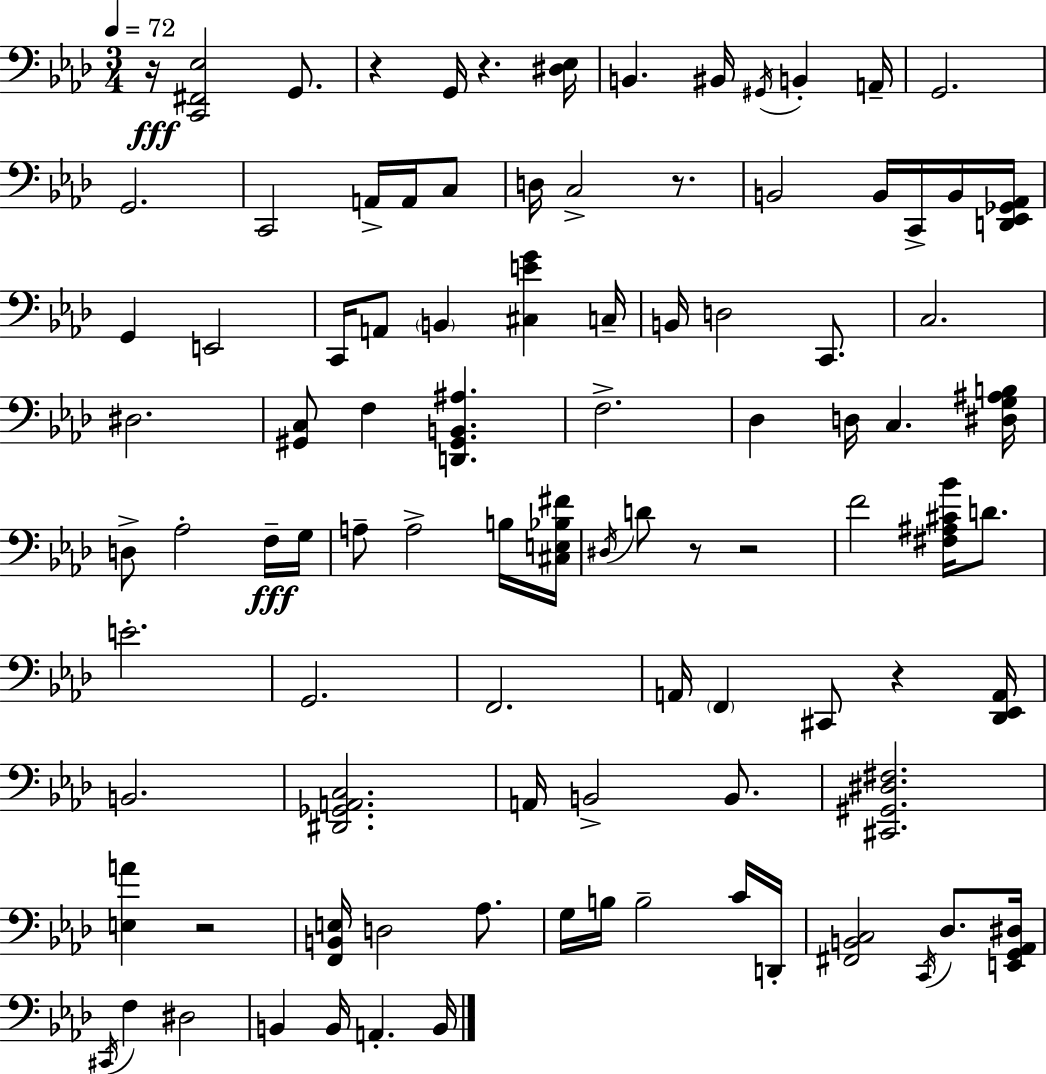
X:1
T:
M:3/4
L:1/8
Q:1/4=72
K:Ab clef=bass
!fff!z/2 [C,,^F,,E,]4 G,,3/2 | z2 G,,/2 z3 [^D,E,]/2 | =B,,3 ^B,,/2 {/^G,,/2} .=B,,2 !tenuto!=A,,/2 | G,,6 |
G,,6 | C,,4 !accent!=A,,/2 =A,,/2 C, | =D,/2 !accent!C,4 z3/2 | =B,,4 =B,,/2 !accent!C,,/2 =B,,/2 [=D,,E,,_G,,A,,]/2 |
G,,2 =E,,4 | C,,/2 =A,, =B,,2 [^C,=EG]2 !tenuto!=C,/2 | =B,,/2 =D,4 C,,3/2 | C,6 |
^D,6 | [^G,,C,] F,2 [=D,,^G,,=B,,^A,]3 | !accent!F,6 | D,2 =D,/2 C,3 [^D,G,^A,=B,]/2 |
!accent!=D, .A,4 !fff!!tenuto!F,/2 G,/2 | !tenuto!=A, !accent!=A,4 =B,/2 [^C,=E,_B,^F]/2 | {/^D,/2} =D z z4 | F4 [^F,^A,^CB]/2 =D3/2 |
.=E6 | G,,6 | F,,6 | =A,,/2 F,,2 ^C,, z2 [D,,E,,=A,,]/2 |
=B,,6 | [^D,,_G,,=A,,C,]6 | =A,,/2 !accent!=B,,4 =B,,3/2 | [^C,,^G,,^D,^F,]6 |
[=E,=A]2 z4 | [F,,=B,,=E,]/2 =D,4 A,3/2 | G,/2 =B,/2 !tenuto!=B,4 C/2 .=D,,/2 | [^F,,=B,,C,]4 {/C,,/2} D,3/2 [=E,,G,,A,,^D,]/2 |
{/^C,,/2} F,2 ^D,4 | =B,,2 =B,,/2 .=A,,3 =B,,/2 |]